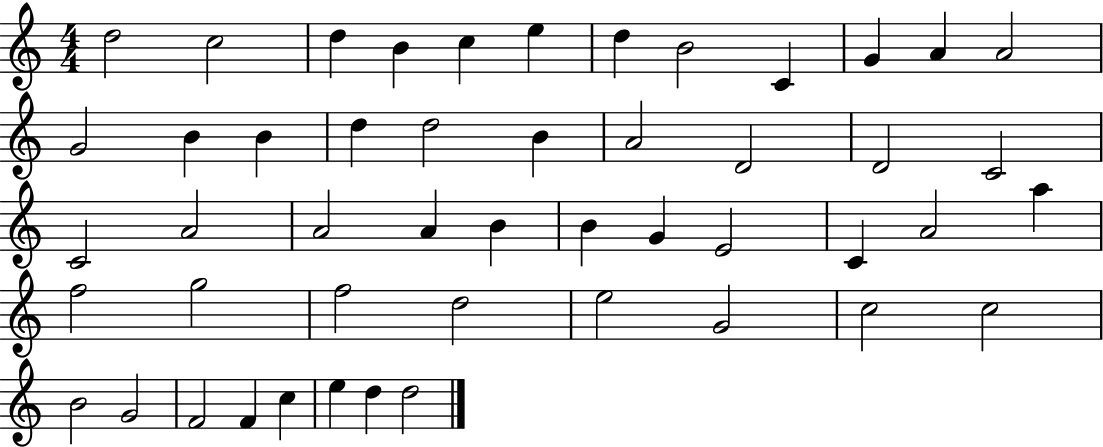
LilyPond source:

{
  \clef treble
  \numericTimeSignature
  \time 4/4
  \key c \major
  d''2 c''2 | d''4 b'4 c''4 e''4 | d''4 b'2 c'4 | g'4 a'4 a'2 | \break g'2 b'4 b'4 | d''4 d''2 b'4 | a'2 d'2 | d'2 c'2 | \break c'2 a'2 | a'2 a'4 b'4 | b'4 g'4 e'2 | c'4 a'2 a''4 | \break f''2 g''2 | f''2 d''2 | e''2 g'2 | c''2 c''2 | \break b'2 g'2 | f'2 f'4 c''4 | e''4 d''4 d''2 | \bar "|."
}